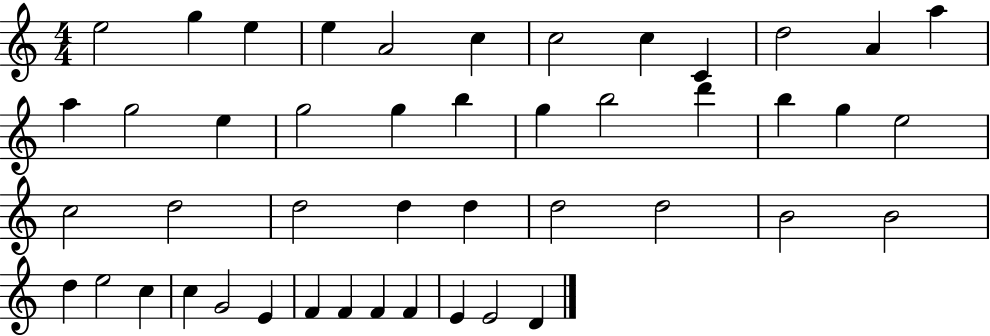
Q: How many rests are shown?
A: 0